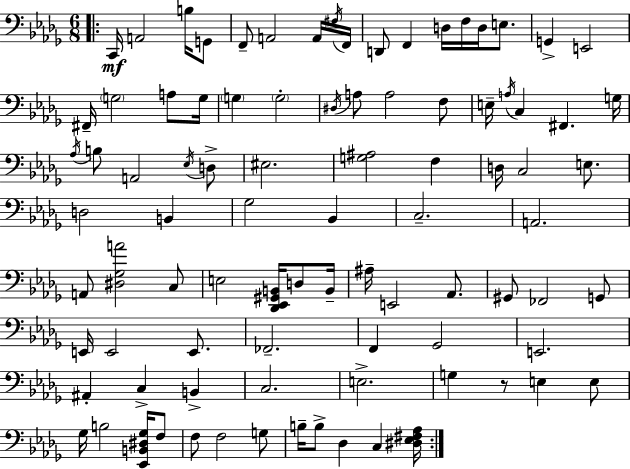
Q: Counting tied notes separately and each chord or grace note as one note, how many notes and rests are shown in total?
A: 90